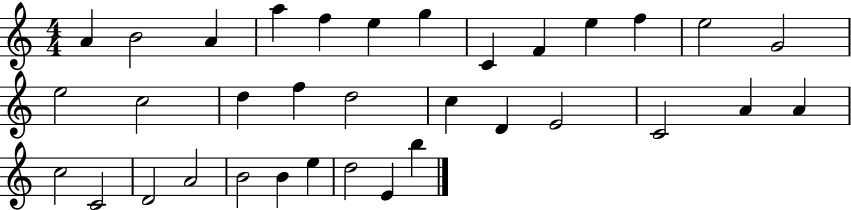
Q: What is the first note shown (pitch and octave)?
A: A4